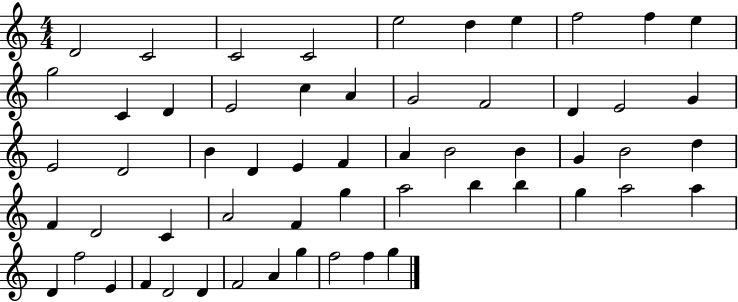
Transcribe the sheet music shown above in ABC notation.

X:1
T:
M:4/4
L:1/8
K:C
D4 C4 | C4 C4 | e4 d2 e2 | f4 f2 e2 |
g4 C2 D2 | E4 c2 A2 | G4 F4 | D2 E4 G2 |
E4 D4 | B2 D2 E2 F2 | A2 B4 B2 | G2 B4 d2 |
F2 D4 C2 | A4 F2 g2 | a4 b2 b2 | g2 a4 a2 |
D2 f4 E2 | F2 D4 D2 | F4 A2 g2 | f4 f2 g2 |]